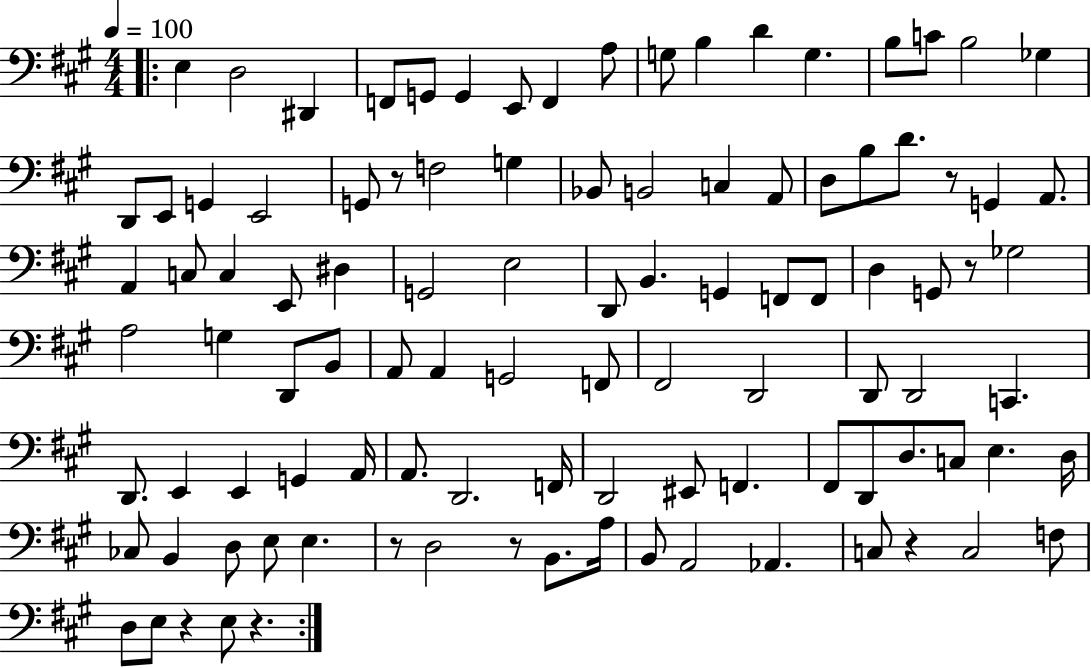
{
  \clef bass
  \numericTimeSignature
  \time 4/4
  \key a \major
  \tempo 4 = 100
  \repeat volta 2 { \bar ".|:" e4 d2 dis,4 | f,8 g,8 g,4 e,8 f,4 a8 | g8 b4 d'4 g4. | b8 c'8 b2 ges4 | \break d,8 e,8 g,4 e,2 | g,8 r8 f2 g4 | bes,8 b,2 c4 a,8 | d8 b8 d'8. r8 g,4 a,8. | \break a,4 c8 c4 e,8 dis4 | g,2 e2 | d,8 b,4. g,4 f,8 f,8 | d4 g,8 r8 ges2 | \break a2 g4 d,8 b,8 | a,8 a,4 g,2 f,8 | fis,2 d,2 | d,8 d,2 c,4. | \break d,8. e,4 e,4 g,4 a,16 | a,8. d,2. f,16 | d,2 eis,8 f,4. | fis,8 d,8 d8. c8 e4. d16 | \break ces8 b,4 d8 e8 e4. | r8 d2 r8 b,8. a16 | b,8 a,2 aes,4. | c8 r4 c2 f8 | \break d8 e8 r4 e8 r4. | }
}